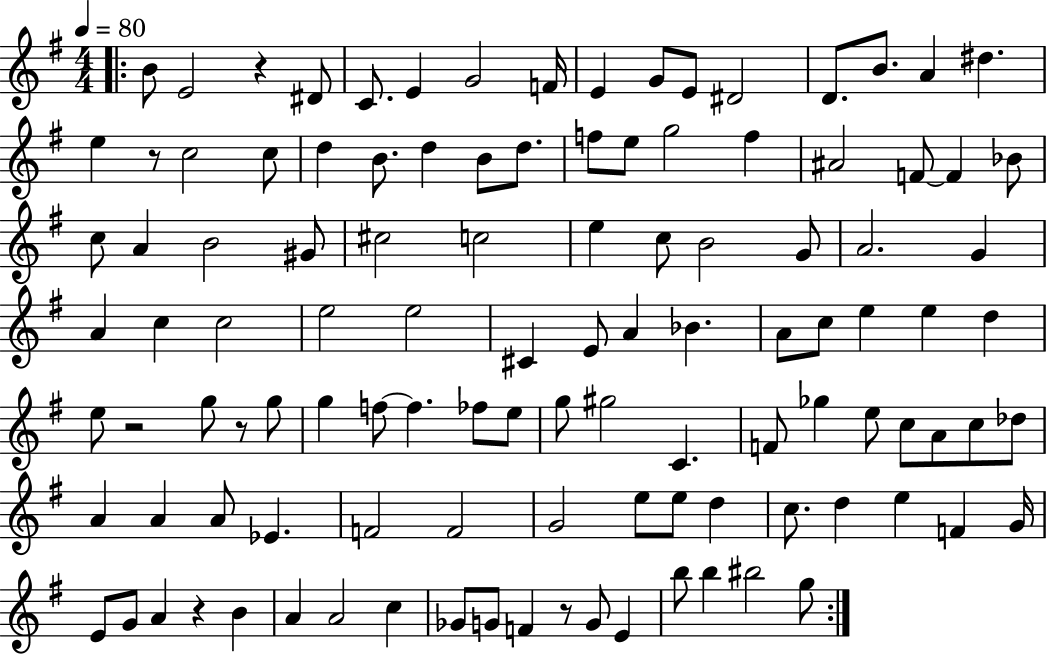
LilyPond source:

{
  \clef treble
  \numericTimeSignature
  \time 4/4
  \key g \major
  \tempo 4 = 80
  \repeat volta 2 { \bar ".|:" b'8 e'2 r4 dis'8 | c'8. e'4 g'2 f'16 | e'4 g'8 e'8 dis'2 | d'8. b'8. a'4 dis''4. | \break e''4 r8 c''2 c''8 | d''4 b'8. d''4 b'8 d''8. | f''8 e''8 g''2 f''4 | ais'2 f'8~ f'4 bes'8 | \break c''8 a'4 b'2 gis'8 | cis''2 c''2 | e''4 c''8 b'2 g'8 | a'2. g'4 | \break a'4 c''4 c''2 | e''2 e''2 | cis'4 e'8 a'4 bes'4. | a'8 c''8 e''4 e''4 d''4 | \break e''8 r2 g''8 r8 g''8 | g''4 f''8~ f''4. fes''8 e''8 | g''8 gis''2 c'4. | f'8 ges''4 e''8 c''8 a'8 c''8 des''8 | \break a'4 a'4 a'8 ees'4. | f'2 f'2 | g'2 e''8 e''8 d''4 | c''8. d''4 e''4 f'4 g'16 | \break e'8 g'8 a'4 r4 b'4 | a'4 a'2 c''4 | ges'8 g'8 f'4 r8 g'8 e'4 | b''8 b''4 bis''2 g''8 | \break }
}